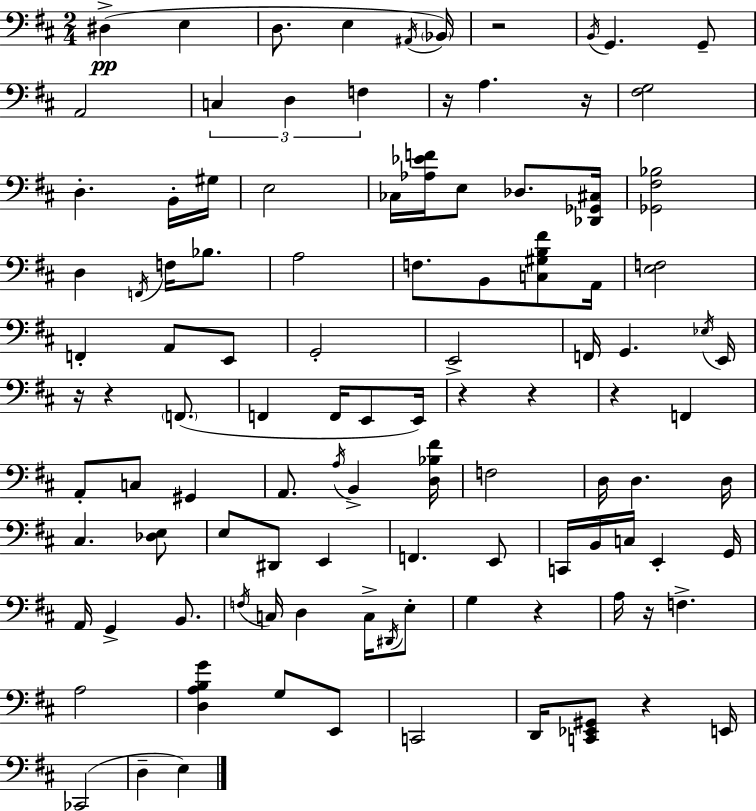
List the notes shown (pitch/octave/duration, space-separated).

D#3/q E3/q D3/e. E3/q {A#2/s} Bb2/s R/h {B2/s} G2/q. G2/e A2/h 3(C3/q D3/q F3/q) R/s A3/q. R/s [F#3,G3]/h D3/q. B2/s G#3/s E3/h Cb3/s [Ab3,Eb4,F4]/s E3/e Db3/e. [Db2,Gb2,C#3]/s [Gb2,F#3,Bb3]/h D3/q {F2/s} F3/s Bb3/e. A3/h F3/e. B2/e [C3,G#3,B3,F#4]/e A2/s [E3,F3]/h F2/q A2/e E2/e G2/h E2/h F2/s G2/q. {Eb3/s} E2/s R/s R/q F2/e. F2/q F2/s E2/e E2/s R/q R/q R/q F2/q A2/e C3/e G#2/q A2/e. {A3/s} B2/q [D3,Bb3,F#4]/s F3/h D3/s D3/q. D3/s C#3/q. [Db3,E3]/e E3/e D#2/e E2/q F2/q. E2/e C2/s B2/s C3/s E2/q G2/s A2/s G2/q B2/e. {F3/s} C3/s D3/q C3/s {D#2/s} E3/e G3/q R/q A3/s R/s F3/q. A3/h [D3,A3,B3,G4]/q G3/e E2/e C2/h D2/s [C2,Eb2,G#2]/e R/q E2/s Cb2/h D3/q E3/q